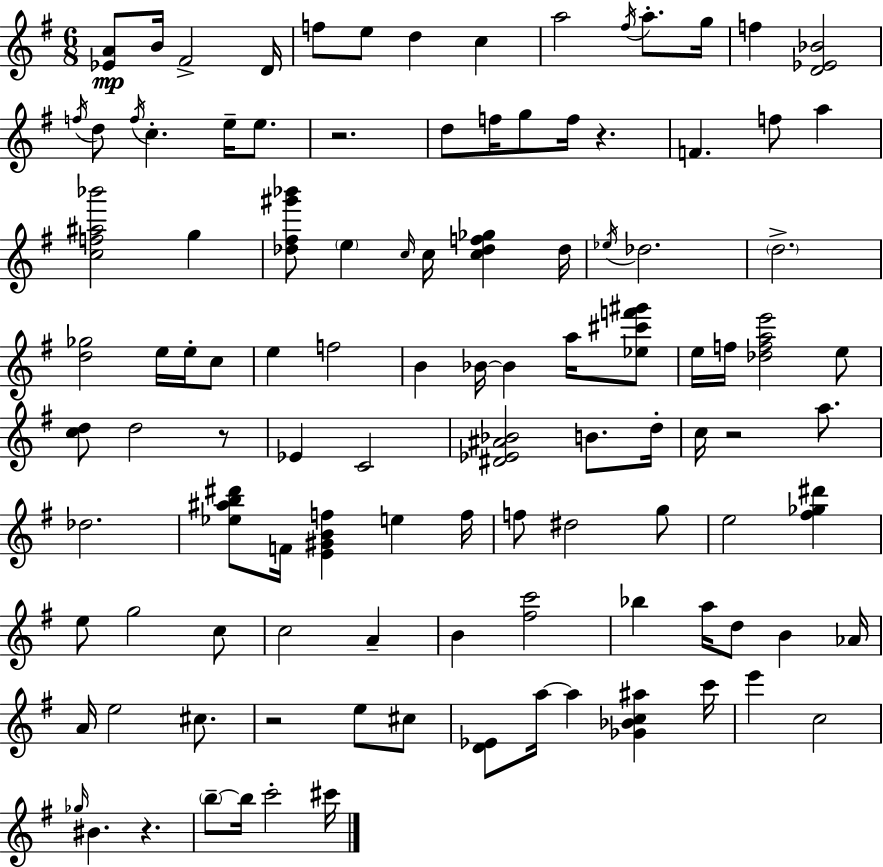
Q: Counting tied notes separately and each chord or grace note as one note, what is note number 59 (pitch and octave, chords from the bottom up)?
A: B4